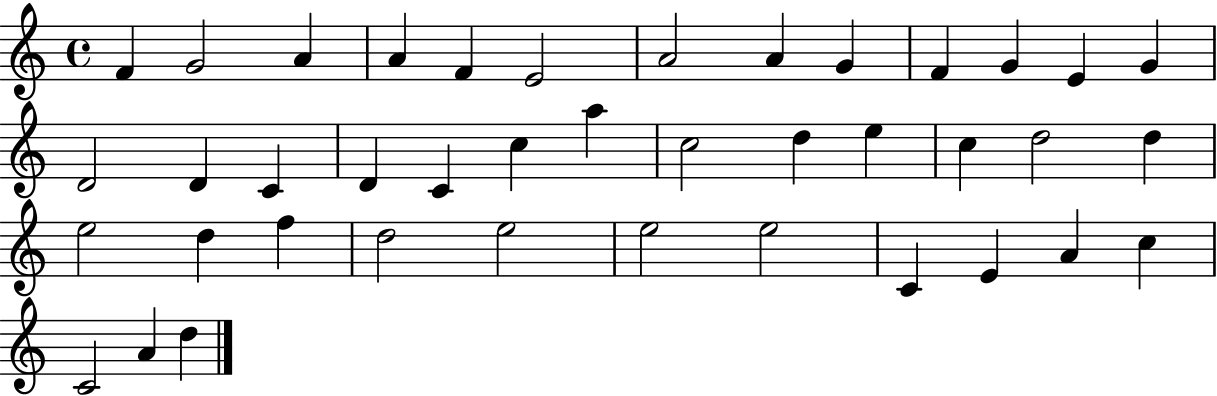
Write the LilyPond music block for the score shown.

{
  \clef treble
  \time 4/4
  \defaultTimeSignature
  \key c \major
  f'4 g'2 a'4 | a'4 f'4 e'2 | a'2 a'4 g'4 | f'4 g'4 e'4 g'4 | \break d'2 d'4 c'4 | d'4 c'4 c''4 a''4 | c''2 d''4 e''4 | c''4 d''2 d''4 | \break e''2 d''4 f''4 | d''2 e''2 | e''2 e''2 | c'4 e'4 a'4 c''4 | \break c'2 a'4 d''4 | \bar "|."
}